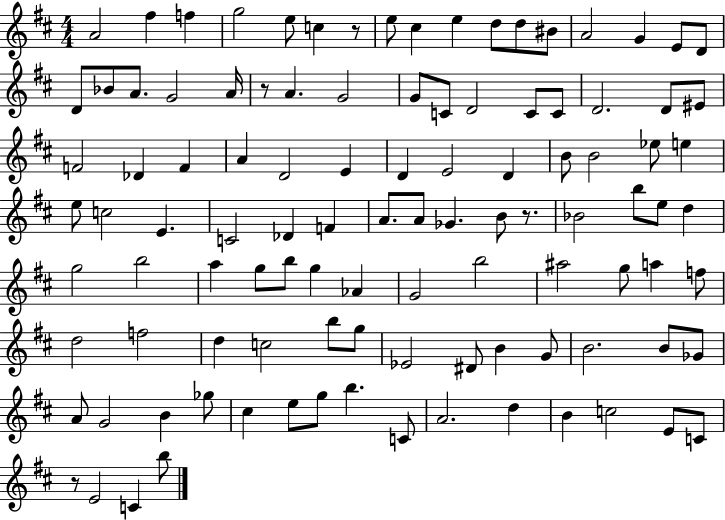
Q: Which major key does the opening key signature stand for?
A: D major